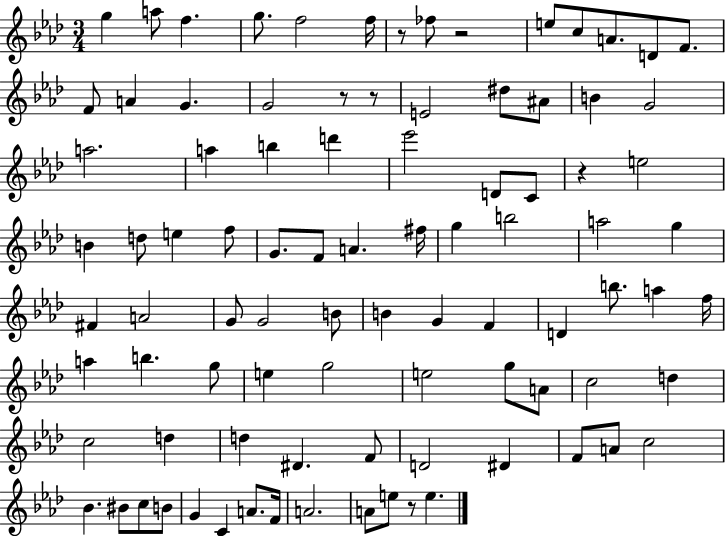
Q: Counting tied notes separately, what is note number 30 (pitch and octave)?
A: B4